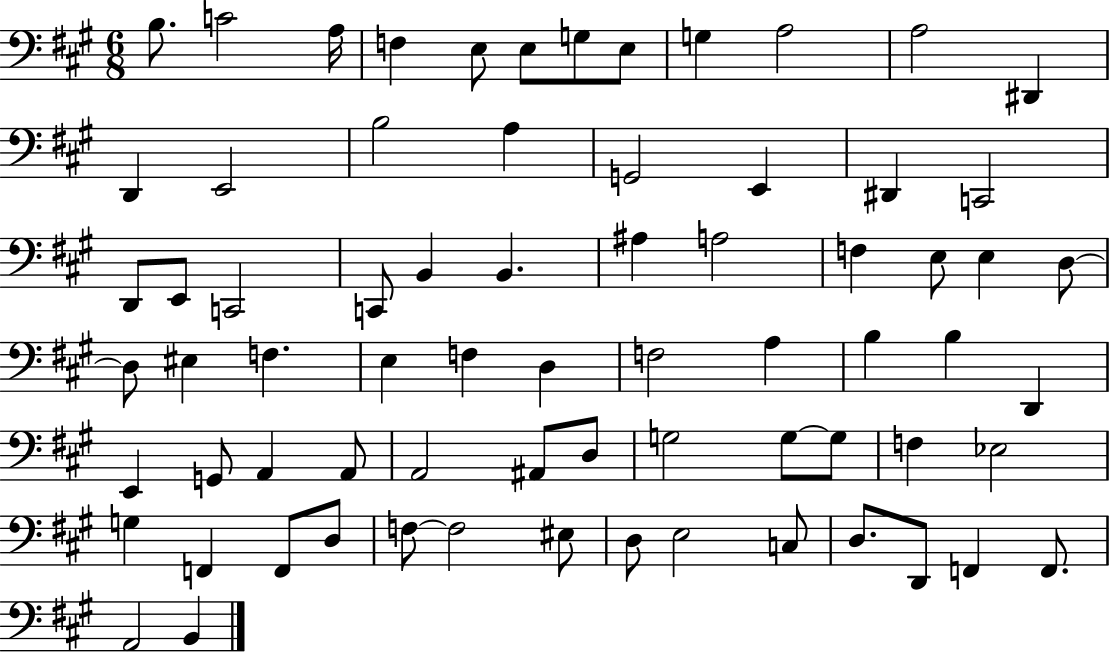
X:1
T:
M:6/8
L:1/8
K:A clef=bass
B,3/2 =C4 A,/2 | =F,2 E, E, =G, E, | =G,2 A,4 | A,4 ^D,,2 |
D,,2 E,,4 | B,4 A,2 | =G,,4 E,,2 | ^D,,2 =C,,4 |
D,, E,, =C,,4 | =C,, B,,2 B,,3 | ^A,2 =A,4 | =F,2 E, E,2 D,- |
D, ^E,2 =F,3 | E,2 =F,2 D,2 | =F,4 A,2 | B,2 B,2 D,,2 |
E,,2 =G,, A,,2 A,, | A,,4 ^A,, D, | =G,4 =G,- =G, | =F,2 _E,4 |
=G,2 =F,,2 =F,, D, | =F,- =F,4 ^E, | D, E,4 =C, | D,3/2 D,, =F,,2 =F,,3/2 |
A,,4 B,,2 |]